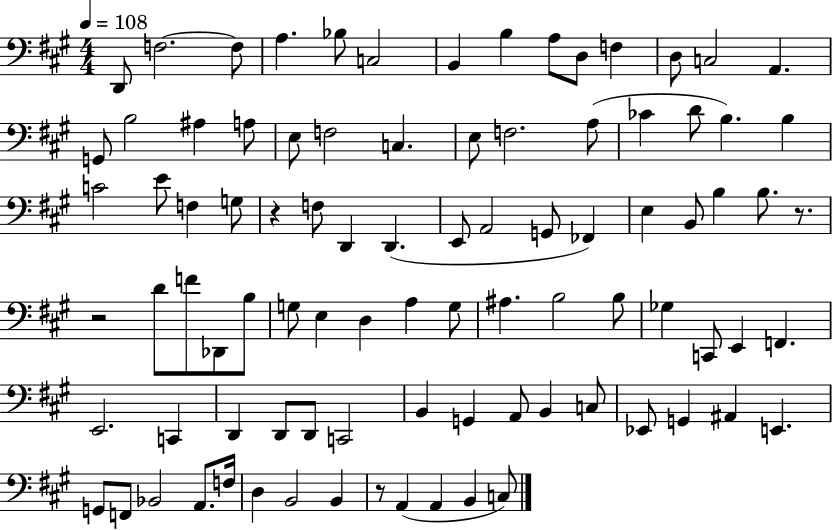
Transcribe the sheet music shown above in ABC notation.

X:1
T:
M:4/4
L:1/8
Q:1/4=108
K:A clef=bass
D,, =F,6- =F, | A,3 _B, =C,4 | B,,2 B,2 A, D, =F,2 | D, =C,4 A,,3 |
=G,, B,4 ^A,2 =A, | E, =F,4 =C,3 | E, =F,6 (A, | _C2 D B,3) B,2 |
=C4 E =F,2 =G, | z2 =F, D,,2 (D,,3 | E,, A,,4 =G,, _F,,2) | E,2 B,, B,2 B,3/2 z3/2 |
z4 D =F _D,, B, | =G, E,2 D,2 A,2 =G, | ^A,3 B,4 B, | _G,2 =C,, E,,2 =F,,3 |
E,,6 =C,,2 | D,,2 D,, D,, =C,,4 | B,,2 =G,,2 A,, B,,2 =C, | _E,, =G,,2 ^A,,2 =E,,3 |
=G,, =F,, _B,,4 A,,3/2 =F,/2 | D,2 B,,4 B,,2 | z (A,,2 A,,2 B,,2 =C,) |]